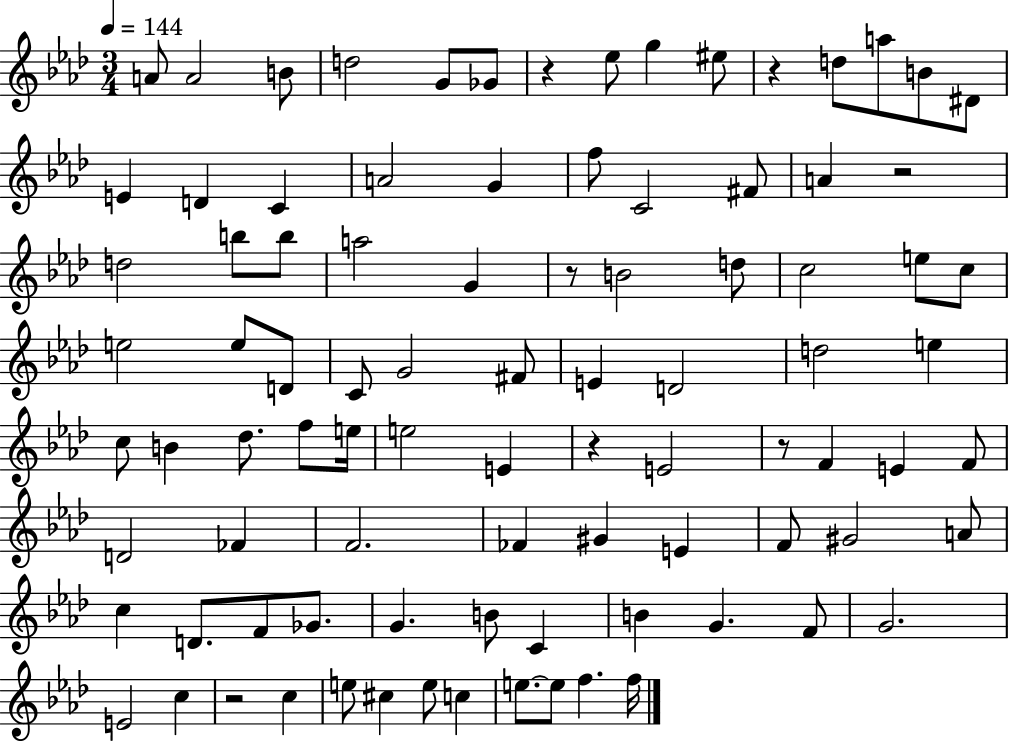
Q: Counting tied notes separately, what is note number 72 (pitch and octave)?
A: F4